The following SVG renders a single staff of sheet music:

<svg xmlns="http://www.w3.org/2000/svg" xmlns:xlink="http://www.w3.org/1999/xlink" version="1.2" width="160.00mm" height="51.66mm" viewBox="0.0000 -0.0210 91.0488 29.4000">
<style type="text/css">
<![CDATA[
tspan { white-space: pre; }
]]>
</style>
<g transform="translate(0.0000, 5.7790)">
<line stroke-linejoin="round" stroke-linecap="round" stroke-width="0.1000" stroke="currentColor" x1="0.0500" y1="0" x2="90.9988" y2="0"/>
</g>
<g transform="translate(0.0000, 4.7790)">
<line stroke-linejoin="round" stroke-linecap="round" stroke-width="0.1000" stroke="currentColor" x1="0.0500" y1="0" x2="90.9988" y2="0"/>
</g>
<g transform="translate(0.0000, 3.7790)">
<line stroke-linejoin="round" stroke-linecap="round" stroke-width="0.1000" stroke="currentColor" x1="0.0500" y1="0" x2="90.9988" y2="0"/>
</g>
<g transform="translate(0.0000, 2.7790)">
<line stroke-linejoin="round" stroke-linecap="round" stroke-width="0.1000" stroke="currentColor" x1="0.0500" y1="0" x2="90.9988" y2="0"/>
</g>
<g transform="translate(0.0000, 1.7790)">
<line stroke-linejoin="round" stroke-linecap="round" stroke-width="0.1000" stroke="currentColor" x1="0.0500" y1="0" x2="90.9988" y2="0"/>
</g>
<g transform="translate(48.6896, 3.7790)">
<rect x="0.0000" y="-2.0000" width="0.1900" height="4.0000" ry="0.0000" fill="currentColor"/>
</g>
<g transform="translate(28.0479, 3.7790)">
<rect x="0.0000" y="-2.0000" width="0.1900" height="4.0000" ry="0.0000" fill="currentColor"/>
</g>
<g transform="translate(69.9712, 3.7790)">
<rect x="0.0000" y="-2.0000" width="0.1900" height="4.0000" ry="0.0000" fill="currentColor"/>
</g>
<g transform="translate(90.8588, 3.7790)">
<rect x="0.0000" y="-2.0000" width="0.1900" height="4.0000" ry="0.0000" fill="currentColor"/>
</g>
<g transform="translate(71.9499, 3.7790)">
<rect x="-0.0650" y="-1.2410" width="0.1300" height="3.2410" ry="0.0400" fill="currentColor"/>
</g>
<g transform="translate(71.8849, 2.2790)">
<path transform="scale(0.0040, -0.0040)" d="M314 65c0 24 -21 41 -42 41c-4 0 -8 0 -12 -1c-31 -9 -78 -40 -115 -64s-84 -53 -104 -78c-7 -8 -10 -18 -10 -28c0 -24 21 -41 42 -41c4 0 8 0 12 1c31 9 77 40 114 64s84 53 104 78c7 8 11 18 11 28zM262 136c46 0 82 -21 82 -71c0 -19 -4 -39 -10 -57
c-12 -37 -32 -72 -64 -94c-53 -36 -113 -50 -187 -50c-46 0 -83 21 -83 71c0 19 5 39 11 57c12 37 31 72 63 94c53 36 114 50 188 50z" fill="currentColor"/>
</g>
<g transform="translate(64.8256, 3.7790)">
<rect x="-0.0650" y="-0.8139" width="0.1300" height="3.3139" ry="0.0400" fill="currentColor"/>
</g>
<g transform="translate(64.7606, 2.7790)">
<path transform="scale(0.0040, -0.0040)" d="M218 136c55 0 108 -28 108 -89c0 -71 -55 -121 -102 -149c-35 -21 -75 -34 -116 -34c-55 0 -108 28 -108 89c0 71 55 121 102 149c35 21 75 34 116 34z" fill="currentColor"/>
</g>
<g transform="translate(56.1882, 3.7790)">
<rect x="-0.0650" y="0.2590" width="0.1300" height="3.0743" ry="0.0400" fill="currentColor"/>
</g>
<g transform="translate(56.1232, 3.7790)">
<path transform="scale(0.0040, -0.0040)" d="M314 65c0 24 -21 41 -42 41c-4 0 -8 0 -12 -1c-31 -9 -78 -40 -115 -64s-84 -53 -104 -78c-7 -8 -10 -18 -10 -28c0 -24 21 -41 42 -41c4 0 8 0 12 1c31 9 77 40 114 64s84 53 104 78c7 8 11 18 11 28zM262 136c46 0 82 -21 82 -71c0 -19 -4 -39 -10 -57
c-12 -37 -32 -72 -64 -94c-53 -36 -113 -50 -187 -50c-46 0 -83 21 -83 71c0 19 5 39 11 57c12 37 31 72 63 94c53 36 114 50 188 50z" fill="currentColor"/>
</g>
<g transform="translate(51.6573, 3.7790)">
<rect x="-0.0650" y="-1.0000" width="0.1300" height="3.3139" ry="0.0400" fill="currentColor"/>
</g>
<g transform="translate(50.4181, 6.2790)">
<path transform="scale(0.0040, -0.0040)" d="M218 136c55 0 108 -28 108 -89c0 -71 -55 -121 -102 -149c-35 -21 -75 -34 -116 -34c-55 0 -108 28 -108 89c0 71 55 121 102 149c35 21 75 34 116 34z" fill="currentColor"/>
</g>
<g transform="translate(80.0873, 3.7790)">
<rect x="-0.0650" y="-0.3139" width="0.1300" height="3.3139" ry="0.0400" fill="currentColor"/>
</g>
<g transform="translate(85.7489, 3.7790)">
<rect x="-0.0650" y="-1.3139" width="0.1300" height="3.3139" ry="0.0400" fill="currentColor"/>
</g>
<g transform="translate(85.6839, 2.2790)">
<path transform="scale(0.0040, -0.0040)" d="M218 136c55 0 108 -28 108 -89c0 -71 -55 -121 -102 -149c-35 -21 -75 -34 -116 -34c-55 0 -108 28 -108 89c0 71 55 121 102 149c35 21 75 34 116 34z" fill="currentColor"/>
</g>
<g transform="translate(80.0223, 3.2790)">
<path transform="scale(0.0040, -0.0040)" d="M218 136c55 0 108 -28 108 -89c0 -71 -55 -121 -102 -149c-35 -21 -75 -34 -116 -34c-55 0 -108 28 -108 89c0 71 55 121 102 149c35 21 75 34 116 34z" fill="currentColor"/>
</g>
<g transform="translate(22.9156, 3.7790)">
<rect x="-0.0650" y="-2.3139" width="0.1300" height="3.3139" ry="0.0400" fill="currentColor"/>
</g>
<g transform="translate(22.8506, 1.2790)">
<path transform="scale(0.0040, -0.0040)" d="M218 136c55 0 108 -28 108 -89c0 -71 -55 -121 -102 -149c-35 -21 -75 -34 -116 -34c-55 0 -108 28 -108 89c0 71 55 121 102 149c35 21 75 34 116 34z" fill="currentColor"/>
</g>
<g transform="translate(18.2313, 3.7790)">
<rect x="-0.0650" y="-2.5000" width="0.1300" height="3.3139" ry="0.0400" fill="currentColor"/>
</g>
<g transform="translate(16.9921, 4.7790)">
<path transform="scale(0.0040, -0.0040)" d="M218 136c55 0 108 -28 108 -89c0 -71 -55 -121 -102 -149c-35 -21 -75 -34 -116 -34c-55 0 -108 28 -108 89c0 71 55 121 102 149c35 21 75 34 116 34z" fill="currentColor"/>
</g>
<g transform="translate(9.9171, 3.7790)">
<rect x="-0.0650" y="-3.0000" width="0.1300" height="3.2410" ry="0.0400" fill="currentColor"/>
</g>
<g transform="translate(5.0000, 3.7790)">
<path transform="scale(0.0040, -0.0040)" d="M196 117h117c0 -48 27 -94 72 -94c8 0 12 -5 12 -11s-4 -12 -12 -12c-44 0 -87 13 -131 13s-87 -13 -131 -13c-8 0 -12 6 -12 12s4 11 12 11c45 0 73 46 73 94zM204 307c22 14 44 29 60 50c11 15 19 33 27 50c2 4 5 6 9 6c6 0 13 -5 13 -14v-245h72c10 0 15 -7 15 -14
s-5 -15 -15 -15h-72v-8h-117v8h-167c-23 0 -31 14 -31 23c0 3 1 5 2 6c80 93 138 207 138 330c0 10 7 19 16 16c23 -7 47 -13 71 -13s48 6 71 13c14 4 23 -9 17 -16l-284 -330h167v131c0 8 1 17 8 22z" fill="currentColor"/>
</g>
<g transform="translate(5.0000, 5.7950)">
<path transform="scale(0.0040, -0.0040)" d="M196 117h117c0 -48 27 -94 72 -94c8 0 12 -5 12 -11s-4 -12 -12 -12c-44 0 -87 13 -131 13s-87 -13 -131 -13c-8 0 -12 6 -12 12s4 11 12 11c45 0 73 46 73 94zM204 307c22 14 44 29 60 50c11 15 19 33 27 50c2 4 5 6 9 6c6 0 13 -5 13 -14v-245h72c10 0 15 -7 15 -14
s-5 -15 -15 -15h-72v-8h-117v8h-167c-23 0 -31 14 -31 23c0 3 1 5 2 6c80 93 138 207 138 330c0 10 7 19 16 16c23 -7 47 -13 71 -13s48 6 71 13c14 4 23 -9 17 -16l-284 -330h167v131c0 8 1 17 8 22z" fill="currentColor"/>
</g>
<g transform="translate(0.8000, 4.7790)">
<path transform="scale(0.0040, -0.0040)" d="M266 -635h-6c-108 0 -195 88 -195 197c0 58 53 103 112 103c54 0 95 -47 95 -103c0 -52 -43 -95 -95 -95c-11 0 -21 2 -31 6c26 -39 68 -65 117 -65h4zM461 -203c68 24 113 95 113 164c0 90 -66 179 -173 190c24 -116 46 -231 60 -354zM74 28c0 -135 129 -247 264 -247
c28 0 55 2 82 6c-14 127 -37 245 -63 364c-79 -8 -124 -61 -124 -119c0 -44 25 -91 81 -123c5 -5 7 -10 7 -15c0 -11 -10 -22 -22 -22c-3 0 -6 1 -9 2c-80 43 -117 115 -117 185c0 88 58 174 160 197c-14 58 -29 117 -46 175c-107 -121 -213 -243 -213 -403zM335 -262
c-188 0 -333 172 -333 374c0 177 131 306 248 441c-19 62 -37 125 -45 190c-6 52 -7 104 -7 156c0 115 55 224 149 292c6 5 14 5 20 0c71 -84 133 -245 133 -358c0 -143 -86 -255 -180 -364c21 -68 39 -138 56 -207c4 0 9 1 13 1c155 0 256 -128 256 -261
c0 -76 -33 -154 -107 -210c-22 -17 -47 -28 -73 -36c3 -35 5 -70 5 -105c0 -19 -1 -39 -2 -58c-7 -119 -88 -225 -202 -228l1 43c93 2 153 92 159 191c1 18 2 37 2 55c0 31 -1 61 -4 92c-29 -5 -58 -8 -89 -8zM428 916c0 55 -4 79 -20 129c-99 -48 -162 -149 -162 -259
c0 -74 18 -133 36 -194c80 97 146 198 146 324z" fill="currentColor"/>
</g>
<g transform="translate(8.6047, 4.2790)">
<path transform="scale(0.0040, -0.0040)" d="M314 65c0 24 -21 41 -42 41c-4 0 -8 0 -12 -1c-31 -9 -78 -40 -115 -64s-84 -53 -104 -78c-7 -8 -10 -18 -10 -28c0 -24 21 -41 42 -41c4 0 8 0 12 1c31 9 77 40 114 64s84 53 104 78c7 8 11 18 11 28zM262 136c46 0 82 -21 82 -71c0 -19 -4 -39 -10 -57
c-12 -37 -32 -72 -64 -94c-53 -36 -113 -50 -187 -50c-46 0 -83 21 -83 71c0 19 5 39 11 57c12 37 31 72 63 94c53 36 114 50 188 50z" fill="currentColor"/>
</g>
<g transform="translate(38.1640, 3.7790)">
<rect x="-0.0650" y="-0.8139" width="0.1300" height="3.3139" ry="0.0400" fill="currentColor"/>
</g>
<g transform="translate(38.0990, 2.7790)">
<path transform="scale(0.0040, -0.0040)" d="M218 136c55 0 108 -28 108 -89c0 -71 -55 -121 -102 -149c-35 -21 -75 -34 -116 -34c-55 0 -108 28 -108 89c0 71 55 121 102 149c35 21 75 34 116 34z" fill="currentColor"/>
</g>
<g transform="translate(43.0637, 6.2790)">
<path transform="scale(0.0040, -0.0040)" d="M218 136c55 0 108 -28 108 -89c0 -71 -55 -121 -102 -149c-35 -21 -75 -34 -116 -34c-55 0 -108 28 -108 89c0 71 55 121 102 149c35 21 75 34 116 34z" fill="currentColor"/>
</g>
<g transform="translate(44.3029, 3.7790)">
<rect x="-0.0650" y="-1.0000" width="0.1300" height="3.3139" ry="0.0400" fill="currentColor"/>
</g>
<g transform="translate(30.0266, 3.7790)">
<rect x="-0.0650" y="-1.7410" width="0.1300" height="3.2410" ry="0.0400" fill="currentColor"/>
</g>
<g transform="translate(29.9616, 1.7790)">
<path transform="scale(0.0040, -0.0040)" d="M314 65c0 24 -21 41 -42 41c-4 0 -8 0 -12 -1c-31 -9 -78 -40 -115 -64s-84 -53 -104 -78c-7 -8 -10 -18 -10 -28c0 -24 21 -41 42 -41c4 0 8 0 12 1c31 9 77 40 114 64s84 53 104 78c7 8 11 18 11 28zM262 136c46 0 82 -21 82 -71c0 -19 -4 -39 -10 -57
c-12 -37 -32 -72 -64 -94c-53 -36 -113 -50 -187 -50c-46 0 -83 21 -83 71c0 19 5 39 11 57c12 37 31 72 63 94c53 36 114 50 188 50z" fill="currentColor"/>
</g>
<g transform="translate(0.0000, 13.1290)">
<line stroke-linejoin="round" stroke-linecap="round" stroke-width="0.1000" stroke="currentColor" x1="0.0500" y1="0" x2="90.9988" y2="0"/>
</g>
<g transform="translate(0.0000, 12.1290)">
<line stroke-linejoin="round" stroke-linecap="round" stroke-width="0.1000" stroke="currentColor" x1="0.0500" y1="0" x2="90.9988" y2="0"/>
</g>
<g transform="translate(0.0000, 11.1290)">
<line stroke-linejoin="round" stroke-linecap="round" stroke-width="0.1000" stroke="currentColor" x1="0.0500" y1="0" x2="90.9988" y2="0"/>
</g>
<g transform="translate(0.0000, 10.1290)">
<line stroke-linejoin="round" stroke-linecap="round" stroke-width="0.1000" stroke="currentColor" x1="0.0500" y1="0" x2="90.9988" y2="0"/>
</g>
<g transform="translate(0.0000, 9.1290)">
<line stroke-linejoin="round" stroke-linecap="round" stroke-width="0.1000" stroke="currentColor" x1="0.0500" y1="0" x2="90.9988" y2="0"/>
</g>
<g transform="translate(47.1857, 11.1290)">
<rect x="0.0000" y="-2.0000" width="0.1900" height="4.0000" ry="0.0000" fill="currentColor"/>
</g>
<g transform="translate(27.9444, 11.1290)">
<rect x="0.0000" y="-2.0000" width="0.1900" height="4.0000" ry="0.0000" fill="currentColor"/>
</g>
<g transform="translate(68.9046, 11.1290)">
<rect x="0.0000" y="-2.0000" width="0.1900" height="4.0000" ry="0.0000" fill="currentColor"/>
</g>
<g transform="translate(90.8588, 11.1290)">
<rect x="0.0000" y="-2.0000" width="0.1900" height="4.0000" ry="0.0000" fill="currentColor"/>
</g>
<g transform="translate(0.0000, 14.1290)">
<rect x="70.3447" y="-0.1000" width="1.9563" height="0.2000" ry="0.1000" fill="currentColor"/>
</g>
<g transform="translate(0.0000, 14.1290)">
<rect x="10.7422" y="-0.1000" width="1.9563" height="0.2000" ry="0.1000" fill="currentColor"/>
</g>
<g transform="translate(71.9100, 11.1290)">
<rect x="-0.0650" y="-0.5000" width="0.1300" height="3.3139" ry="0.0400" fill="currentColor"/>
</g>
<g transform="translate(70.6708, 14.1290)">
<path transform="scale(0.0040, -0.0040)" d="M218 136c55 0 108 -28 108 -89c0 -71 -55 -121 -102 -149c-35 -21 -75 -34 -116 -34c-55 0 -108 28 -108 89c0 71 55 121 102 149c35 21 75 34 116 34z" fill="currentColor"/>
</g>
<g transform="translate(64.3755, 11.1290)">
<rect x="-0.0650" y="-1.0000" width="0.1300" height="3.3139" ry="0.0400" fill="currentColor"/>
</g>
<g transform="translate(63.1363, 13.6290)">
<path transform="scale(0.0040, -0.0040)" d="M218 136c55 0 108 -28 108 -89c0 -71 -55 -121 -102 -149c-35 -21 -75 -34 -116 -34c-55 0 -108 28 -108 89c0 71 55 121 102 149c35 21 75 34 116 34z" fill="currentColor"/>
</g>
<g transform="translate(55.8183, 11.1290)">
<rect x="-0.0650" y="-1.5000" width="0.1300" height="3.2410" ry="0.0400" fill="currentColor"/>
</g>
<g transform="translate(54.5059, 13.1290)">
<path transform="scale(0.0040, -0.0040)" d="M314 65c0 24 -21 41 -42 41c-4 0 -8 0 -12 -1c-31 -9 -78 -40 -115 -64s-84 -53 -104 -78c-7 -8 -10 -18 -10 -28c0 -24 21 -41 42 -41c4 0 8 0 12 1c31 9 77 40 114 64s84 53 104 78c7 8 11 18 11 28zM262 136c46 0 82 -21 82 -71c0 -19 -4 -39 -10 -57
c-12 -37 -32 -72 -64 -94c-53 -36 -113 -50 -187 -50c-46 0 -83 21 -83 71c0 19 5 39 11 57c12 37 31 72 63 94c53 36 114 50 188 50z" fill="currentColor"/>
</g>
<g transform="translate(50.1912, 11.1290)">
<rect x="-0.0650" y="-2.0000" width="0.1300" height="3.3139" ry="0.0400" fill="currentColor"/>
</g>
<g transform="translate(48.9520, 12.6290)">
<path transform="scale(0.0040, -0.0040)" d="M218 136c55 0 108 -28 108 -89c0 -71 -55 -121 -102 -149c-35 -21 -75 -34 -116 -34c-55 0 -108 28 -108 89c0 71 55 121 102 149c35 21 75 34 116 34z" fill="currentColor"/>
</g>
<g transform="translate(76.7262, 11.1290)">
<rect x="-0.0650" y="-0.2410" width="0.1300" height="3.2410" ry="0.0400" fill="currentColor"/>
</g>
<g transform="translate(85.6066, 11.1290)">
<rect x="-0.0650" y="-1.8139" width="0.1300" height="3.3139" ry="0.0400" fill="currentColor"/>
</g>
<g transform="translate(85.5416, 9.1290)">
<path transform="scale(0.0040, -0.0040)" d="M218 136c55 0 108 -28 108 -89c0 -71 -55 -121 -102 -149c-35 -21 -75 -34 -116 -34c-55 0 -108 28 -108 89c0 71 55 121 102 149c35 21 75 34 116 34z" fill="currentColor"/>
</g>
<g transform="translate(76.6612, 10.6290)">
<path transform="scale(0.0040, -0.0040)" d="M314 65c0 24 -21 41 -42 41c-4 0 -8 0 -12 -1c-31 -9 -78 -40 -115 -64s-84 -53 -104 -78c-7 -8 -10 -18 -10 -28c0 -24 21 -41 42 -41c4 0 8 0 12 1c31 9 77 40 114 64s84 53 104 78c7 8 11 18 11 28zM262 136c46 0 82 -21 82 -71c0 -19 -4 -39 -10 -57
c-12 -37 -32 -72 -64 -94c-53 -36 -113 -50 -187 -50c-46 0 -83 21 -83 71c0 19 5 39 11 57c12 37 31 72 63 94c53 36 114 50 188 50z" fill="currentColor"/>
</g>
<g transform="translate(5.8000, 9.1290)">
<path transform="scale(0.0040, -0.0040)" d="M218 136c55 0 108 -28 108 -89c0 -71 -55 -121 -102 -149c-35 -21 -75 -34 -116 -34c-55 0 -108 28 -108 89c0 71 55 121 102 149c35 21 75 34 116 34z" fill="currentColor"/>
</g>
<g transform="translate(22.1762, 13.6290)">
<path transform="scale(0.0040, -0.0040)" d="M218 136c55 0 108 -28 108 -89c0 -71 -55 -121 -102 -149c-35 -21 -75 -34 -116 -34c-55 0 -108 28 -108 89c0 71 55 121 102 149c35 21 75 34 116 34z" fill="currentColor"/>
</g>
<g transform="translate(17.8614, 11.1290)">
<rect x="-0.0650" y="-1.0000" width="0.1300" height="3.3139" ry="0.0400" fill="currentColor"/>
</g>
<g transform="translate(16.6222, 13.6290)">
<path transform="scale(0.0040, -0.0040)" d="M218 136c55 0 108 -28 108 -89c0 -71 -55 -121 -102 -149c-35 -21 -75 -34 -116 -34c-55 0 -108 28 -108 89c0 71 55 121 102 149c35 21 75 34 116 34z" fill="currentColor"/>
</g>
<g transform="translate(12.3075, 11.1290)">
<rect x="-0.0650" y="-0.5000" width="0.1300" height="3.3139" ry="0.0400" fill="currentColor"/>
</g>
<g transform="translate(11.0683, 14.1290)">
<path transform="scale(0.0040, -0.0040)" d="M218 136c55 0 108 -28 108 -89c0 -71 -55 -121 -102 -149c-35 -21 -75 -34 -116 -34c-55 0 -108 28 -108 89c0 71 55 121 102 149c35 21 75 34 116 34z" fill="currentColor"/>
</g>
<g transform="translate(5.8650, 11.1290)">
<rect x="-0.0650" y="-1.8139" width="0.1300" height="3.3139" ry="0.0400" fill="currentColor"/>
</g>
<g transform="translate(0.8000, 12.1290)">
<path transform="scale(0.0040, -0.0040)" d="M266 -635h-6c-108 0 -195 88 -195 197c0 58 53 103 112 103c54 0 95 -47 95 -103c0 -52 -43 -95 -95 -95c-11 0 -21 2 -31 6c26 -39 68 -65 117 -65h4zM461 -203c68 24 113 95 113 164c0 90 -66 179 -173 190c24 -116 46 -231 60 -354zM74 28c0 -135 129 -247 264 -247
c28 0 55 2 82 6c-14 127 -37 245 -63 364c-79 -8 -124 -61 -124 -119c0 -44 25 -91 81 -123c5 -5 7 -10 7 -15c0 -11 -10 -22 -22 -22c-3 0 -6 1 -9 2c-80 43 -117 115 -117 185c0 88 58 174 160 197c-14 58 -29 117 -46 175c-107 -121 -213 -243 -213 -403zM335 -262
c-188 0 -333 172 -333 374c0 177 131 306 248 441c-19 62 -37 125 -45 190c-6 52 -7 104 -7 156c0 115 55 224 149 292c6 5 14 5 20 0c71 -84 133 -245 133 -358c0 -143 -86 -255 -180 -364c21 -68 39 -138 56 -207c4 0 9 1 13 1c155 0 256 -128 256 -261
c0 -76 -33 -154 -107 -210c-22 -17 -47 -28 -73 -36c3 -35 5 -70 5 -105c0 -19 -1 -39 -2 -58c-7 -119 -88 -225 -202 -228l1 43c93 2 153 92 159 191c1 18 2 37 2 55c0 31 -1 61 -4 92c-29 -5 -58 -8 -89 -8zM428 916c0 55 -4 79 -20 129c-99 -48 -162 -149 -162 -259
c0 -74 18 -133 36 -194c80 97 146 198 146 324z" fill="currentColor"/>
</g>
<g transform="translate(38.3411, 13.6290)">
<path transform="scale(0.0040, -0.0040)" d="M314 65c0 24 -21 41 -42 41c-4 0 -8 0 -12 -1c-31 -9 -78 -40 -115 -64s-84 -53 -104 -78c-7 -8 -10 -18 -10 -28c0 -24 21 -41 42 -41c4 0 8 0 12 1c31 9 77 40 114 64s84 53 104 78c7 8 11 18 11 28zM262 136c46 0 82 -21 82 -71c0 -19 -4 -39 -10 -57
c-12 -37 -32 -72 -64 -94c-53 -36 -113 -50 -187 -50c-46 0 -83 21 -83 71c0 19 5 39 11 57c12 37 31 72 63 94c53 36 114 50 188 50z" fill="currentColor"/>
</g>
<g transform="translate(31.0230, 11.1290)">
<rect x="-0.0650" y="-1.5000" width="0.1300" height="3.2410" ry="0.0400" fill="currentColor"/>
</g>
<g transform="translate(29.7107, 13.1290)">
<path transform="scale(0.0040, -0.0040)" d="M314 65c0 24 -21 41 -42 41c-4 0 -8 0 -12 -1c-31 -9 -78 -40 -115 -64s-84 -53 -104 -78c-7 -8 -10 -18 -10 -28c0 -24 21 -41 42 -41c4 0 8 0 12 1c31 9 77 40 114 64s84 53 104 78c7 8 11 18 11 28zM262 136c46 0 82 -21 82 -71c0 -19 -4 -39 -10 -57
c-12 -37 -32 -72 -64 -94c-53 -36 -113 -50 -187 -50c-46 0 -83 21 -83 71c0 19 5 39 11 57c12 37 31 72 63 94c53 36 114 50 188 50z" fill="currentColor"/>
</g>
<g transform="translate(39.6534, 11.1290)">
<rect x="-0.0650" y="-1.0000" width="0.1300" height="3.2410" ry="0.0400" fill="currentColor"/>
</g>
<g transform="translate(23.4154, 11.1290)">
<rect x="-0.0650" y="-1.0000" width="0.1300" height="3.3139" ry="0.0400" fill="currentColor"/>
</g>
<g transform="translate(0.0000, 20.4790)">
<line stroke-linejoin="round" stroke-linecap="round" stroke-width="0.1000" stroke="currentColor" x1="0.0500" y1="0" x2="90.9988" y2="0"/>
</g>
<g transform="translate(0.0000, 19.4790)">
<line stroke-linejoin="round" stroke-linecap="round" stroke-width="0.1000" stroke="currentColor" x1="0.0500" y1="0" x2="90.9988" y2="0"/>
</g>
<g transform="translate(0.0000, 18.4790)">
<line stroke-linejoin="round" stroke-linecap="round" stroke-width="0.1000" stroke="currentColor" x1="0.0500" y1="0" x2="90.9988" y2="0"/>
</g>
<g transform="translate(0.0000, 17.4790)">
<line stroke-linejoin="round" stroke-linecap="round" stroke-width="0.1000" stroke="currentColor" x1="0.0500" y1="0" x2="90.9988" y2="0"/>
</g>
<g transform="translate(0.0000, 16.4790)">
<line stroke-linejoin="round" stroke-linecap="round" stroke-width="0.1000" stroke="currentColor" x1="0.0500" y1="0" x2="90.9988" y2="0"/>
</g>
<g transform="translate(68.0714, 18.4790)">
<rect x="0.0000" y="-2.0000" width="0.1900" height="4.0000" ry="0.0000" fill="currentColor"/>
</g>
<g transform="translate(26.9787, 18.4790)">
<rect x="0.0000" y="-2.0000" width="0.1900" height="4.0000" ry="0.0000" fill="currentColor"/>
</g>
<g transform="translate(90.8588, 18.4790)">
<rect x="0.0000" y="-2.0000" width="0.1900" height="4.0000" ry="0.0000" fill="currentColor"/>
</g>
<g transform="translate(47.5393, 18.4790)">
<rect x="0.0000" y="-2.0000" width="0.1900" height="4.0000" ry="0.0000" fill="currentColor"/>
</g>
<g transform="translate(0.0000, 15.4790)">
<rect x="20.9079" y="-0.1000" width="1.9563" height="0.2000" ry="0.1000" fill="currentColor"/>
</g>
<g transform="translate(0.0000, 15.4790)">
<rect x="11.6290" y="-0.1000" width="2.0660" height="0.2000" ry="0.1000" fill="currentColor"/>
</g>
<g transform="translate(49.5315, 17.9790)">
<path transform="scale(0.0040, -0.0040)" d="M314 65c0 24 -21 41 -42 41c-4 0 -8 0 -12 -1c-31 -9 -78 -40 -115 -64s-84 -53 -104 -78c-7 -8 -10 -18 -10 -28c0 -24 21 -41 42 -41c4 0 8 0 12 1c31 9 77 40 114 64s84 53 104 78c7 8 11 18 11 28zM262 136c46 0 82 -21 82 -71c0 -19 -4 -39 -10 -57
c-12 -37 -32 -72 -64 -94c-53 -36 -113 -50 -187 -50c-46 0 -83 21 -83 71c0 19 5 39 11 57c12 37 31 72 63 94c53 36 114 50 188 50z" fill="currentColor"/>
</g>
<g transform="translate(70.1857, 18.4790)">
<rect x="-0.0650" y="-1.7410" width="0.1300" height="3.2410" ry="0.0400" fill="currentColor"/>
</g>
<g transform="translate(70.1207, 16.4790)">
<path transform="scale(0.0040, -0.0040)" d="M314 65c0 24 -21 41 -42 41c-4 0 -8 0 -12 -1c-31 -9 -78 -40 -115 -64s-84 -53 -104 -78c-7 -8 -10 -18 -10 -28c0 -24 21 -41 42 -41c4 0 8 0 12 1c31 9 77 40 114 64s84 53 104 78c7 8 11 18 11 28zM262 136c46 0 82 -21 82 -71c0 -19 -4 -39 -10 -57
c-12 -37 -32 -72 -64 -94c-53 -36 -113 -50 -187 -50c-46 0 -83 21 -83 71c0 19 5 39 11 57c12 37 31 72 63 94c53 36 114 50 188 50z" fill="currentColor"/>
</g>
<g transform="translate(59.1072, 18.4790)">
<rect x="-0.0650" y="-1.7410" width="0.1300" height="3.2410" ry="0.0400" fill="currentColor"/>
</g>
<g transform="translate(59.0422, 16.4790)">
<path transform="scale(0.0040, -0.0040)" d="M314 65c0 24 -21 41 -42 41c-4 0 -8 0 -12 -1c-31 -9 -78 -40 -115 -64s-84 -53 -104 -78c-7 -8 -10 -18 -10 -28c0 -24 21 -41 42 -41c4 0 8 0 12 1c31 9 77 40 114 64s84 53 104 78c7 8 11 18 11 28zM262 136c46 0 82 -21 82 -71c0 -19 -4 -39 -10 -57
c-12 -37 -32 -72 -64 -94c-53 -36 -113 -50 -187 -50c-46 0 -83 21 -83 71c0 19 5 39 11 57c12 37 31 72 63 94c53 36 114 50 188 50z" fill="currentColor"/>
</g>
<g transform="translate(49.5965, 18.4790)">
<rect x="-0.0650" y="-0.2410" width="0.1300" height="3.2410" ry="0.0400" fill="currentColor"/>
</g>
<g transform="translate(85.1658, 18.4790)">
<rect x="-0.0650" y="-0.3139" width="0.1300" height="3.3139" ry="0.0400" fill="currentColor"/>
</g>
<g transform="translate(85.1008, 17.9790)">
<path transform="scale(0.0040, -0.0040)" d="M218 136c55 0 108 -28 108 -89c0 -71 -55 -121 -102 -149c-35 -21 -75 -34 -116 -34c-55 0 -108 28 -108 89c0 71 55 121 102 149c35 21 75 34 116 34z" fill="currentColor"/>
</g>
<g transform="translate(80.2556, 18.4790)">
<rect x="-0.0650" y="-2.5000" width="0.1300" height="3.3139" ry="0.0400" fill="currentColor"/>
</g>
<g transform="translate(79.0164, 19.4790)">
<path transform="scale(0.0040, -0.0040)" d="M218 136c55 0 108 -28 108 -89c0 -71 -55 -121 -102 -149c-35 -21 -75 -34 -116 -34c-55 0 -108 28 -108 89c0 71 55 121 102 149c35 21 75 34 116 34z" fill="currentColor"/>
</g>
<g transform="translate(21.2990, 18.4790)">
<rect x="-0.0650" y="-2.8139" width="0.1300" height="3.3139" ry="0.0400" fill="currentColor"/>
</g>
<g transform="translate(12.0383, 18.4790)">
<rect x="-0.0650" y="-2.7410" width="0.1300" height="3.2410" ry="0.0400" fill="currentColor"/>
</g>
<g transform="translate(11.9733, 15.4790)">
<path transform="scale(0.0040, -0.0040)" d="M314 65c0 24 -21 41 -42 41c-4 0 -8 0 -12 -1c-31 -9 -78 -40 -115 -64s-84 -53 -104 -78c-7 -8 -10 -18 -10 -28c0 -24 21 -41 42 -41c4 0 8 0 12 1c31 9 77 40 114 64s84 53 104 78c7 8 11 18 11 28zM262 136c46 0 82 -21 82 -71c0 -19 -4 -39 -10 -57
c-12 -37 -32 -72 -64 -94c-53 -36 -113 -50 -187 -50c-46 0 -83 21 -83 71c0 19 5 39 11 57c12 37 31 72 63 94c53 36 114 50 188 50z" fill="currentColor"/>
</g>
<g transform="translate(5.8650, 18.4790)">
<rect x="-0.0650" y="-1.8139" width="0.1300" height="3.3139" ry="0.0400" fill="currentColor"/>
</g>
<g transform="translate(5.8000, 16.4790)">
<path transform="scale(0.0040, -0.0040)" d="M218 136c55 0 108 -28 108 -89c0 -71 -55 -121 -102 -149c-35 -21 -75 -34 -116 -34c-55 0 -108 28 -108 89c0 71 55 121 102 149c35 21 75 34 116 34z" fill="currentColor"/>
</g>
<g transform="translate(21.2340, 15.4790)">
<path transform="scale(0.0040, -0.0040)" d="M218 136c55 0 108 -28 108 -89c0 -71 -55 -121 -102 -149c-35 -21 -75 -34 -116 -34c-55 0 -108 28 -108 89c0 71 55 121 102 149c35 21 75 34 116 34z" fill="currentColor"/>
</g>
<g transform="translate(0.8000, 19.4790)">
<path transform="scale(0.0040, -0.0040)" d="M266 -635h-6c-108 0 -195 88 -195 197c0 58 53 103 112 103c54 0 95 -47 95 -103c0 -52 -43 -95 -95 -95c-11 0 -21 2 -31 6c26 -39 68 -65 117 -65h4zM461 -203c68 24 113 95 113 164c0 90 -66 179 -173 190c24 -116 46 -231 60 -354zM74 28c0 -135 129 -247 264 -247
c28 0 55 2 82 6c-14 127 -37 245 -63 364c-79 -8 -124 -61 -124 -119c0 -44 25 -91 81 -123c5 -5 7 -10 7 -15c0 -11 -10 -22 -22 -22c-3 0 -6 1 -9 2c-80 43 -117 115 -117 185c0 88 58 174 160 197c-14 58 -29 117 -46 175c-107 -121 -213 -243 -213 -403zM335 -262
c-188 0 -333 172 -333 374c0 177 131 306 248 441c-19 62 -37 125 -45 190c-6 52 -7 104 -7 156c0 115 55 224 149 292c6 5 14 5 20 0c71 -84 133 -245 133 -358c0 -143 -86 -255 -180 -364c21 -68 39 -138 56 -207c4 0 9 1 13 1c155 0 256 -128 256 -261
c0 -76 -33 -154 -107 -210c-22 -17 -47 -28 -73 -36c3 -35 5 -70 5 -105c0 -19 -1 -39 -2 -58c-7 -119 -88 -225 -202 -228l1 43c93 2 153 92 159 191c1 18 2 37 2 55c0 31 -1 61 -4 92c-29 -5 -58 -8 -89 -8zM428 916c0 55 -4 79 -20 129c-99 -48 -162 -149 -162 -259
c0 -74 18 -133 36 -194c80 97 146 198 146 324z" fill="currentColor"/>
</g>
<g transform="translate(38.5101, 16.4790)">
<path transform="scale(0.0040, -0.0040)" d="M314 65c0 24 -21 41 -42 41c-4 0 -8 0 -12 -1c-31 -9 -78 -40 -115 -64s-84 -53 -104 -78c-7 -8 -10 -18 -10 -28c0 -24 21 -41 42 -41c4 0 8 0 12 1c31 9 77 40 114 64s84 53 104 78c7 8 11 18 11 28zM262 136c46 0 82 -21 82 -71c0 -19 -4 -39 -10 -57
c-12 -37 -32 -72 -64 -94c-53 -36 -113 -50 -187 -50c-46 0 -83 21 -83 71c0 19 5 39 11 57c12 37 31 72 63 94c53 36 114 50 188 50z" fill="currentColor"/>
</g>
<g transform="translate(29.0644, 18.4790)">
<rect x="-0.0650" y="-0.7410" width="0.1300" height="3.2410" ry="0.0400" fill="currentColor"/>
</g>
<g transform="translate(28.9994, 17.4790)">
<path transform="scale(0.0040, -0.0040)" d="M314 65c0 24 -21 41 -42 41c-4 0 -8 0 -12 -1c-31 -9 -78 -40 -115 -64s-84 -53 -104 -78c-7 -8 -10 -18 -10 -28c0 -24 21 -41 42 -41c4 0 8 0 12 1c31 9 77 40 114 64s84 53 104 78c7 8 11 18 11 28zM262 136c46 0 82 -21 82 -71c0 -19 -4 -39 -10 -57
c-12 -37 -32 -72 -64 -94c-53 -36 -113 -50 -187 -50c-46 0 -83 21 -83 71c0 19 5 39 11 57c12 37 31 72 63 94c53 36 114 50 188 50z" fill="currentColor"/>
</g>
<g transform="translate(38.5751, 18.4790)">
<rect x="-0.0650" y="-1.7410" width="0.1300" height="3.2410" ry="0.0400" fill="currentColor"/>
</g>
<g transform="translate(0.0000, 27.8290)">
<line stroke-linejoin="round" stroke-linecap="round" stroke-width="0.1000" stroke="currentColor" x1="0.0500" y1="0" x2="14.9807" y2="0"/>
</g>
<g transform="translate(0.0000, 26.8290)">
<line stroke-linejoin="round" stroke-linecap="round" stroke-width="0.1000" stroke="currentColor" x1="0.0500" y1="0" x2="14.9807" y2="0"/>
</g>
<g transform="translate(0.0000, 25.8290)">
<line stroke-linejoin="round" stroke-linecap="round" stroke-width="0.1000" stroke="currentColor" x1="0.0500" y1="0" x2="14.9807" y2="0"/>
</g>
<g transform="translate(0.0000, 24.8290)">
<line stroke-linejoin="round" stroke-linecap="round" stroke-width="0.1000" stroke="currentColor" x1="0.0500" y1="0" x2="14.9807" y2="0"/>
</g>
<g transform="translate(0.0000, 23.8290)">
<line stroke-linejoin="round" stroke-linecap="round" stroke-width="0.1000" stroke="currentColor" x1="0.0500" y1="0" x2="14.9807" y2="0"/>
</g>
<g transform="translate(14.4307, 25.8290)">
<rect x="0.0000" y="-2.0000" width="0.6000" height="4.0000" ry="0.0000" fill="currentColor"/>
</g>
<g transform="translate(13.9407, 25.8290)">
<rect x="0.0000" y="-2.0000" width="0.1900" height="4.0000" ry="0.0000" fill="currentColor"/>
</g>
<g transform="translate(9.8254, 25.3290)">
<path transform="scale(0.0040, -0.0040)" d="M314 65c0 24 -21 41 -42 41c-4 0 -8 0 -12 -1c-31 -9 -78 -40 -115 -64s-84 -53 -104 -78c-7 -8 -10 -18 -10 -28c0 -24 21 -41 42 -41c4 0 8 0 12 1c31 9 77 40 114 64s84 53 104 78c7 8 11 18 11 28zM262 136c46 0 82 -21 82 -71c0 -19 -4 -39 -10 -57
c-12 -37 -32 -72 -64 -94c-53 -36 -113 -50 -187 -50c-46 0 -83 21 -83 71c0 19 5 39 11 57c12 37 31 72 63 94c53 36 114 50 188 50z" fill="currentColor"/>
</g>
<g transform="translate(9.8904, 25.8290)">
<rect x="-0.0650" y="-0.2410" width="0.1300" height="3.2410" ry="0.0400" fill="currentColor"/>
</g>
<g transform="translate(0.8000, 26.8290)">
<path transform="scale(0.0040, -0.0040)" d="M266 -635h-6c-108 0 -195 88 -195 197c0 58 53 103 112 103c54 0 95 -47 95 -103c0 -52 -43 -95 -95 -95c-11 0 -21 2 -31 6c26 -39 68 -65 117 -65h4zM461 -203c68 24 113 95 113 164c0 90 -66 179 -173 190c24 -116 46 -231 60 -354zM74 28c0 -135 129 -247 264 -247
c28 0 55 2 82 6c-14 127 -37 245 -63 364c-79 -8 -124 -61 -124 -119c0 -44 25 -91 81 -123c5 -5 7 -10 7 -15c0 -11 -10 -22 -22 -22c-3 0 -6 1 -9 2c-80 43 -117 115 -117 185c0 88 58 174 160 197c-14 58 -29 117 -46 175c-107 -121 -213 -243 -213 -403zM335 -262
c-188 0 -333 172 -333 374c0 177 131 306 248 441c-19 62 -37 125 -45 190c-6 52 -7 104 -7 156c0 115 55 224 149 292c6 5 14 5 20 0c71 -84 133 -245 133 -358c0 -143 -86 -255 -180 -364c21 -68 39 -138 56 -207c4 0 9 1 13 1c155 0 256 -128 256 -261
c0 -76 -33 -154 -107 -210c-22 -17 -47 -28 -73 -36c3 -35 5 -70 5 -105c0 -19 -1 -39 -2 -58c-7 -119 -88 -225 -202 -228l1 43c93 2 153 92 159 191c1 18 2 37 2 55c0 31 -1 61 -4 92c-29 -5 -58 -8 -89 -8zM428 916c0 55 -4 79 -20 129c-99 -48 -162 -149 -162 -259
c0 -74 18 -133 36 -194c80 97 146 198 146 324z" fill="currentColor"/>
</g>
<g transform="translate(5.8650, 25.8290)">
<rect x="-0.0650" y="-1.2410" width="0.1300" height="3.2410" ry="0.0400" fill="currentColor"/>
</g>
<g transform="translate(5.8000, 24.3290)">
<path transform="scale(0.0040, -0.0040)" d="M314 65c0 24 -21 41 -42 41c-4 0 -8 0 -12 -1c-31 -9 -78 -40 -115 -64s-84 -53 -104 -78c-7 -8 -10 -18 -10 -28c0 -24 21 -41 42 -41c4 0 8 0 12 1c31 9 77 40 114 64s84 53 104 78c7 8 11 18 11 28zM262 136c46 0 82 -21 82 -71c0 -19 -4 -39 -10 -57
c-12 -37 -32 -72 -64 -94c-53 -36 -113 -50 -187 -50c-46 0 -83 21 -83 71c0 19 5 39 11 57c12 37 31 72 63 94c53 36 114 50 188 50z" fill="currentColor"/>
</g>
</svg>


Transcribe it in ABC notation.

X:1
T:
M:4/4
L:1/8
K:C
A4 G2 g2 | f4 d2 D2 | D2 B4 d2 | e4 c2 e2 |
f2 C2 D2 D2 | E4 D4 | F2 E4 D2 | C2 c4 f2 |
f2 a4 a2 | d4 f4 | c4 f4 | f4 G2 c2 |
e4 c4 |]